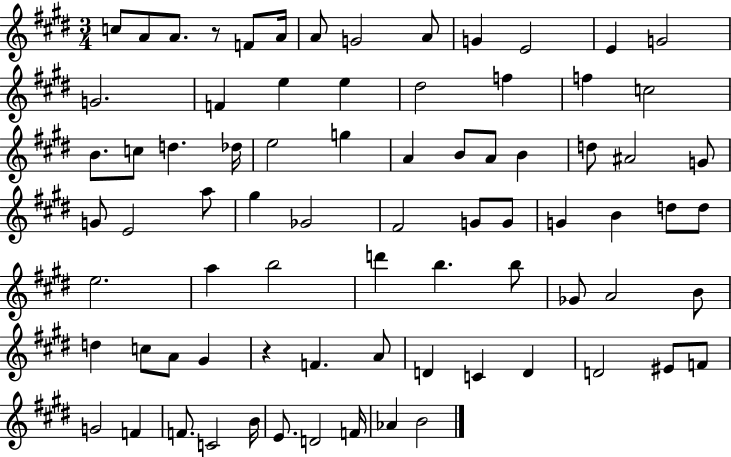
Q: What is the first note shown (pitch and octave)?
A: C5